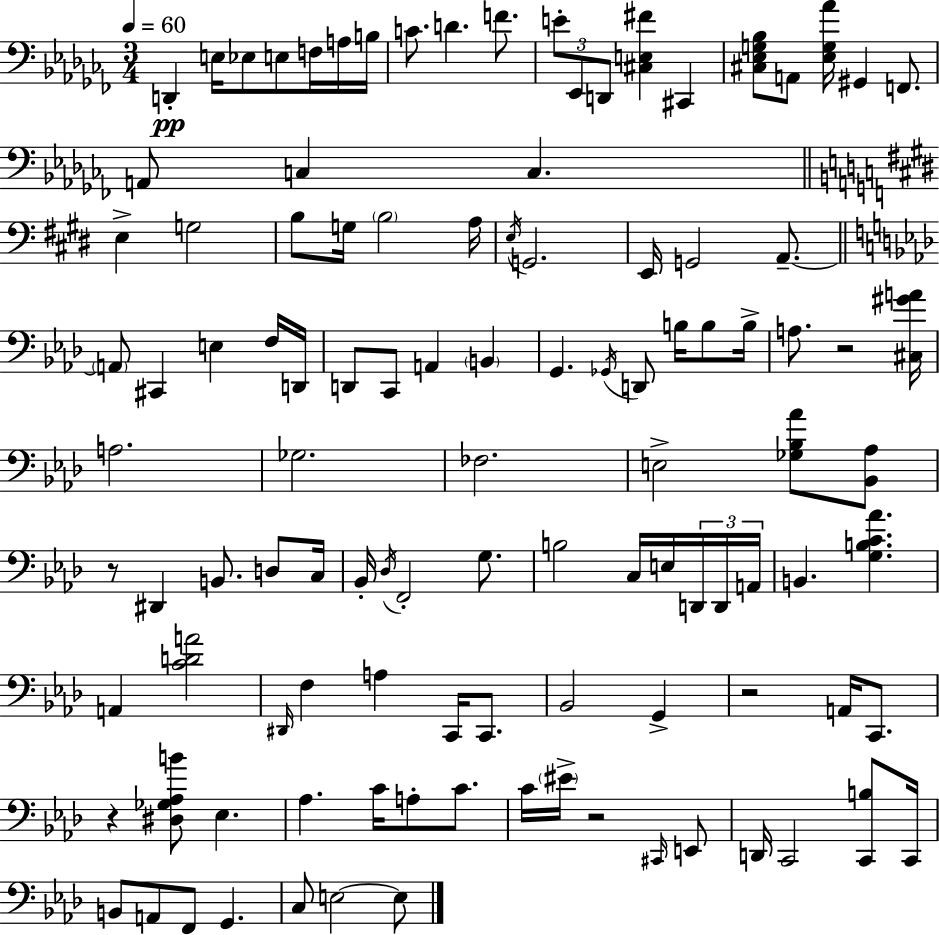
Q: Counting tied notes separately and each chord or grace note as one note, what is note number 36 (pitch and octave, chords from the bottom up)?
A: C#2